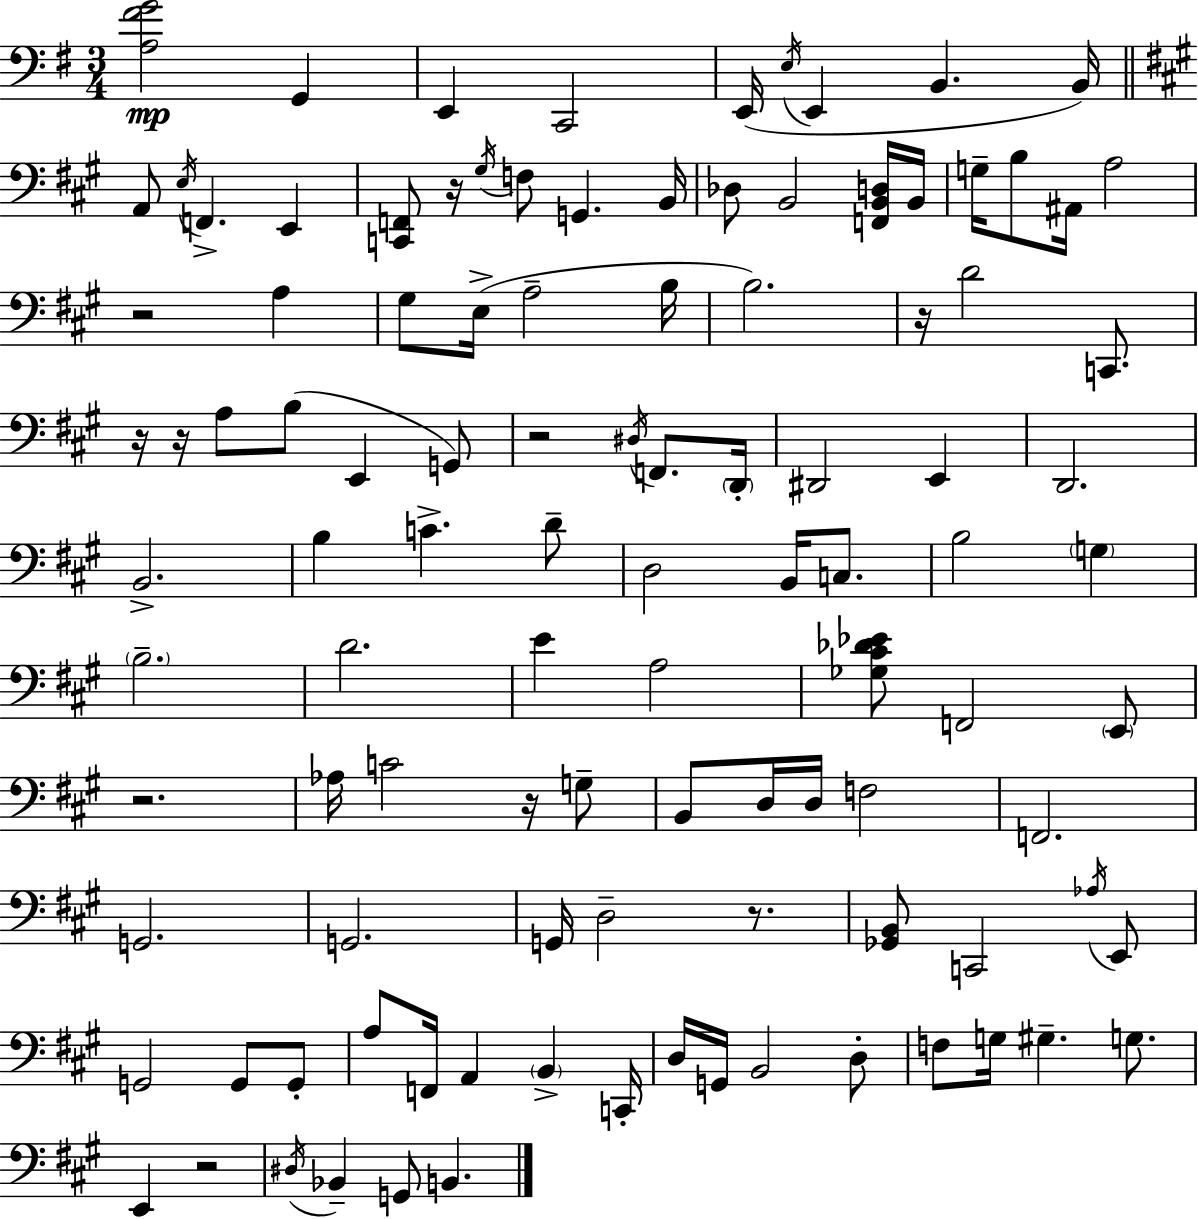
X:1
T:
M:3/4
L:1/8
K:Em clef=bass
!mp![A,FG]4 G,,2 | E,,2 C,,4 | (E,,/2 {/E,/2} E,,2 B,,3 B,,/2) ||
K:A clef=bass
A,, {/E,/2} !accent!=F,,3 E,,2 | [=C,,=F,,] z/2 {/G,/2} =F, =G,,3 B,,/2 | _D, B,,4 [=F,,B,,=D,]/2 B,,/2 | !tenuto!=G,/2 B, ^A,,/2 =A,4 |
z4 A,2 | G, (!accent!E,/2 !tenuto!A,4 B,/2 | B,6) | z/2 D4 =C,,3/2 |
z/2 z/2 A, (B, E,,2 =G,,) | z4 {/^D,/2} =F,,3/2 .=D,,/2 | ^D,,4 E,,2 | D,,6 |
!accent!B,,6 | B,2 !accent!=C3 !tenuto!D | D,4 B,,/2 =C,3/2 | B,4 =G,2 |
!tenuto!B,6 | D6 | E2 A,4 | [_G,C_D_E] =F,,4 =E,, |
z6 | _A,/2 =C4 z/2 !tenuto!=G, | B,, D,/2 D,/2 =F,4 | =F,,6 |
=G,,6 | =G,,6 | =G,,/2 !tenuto!D,4 z3/2 | [_G,,B,,] =C,,4 {/_A,/2} E,, |
=G,,4 =G,, .=G,, | A, =F,,/2 A,,2 !accent!B,,2 .=C,,/2 | D,/2 =G,,/2 B,,4 .D, | =F, =G,/2 !tenuto!^G,3 =G,3/2 |
E,,2 z4 | {/^D,/2} !tenuto!_B,,2 =G,, =B,,3 |]